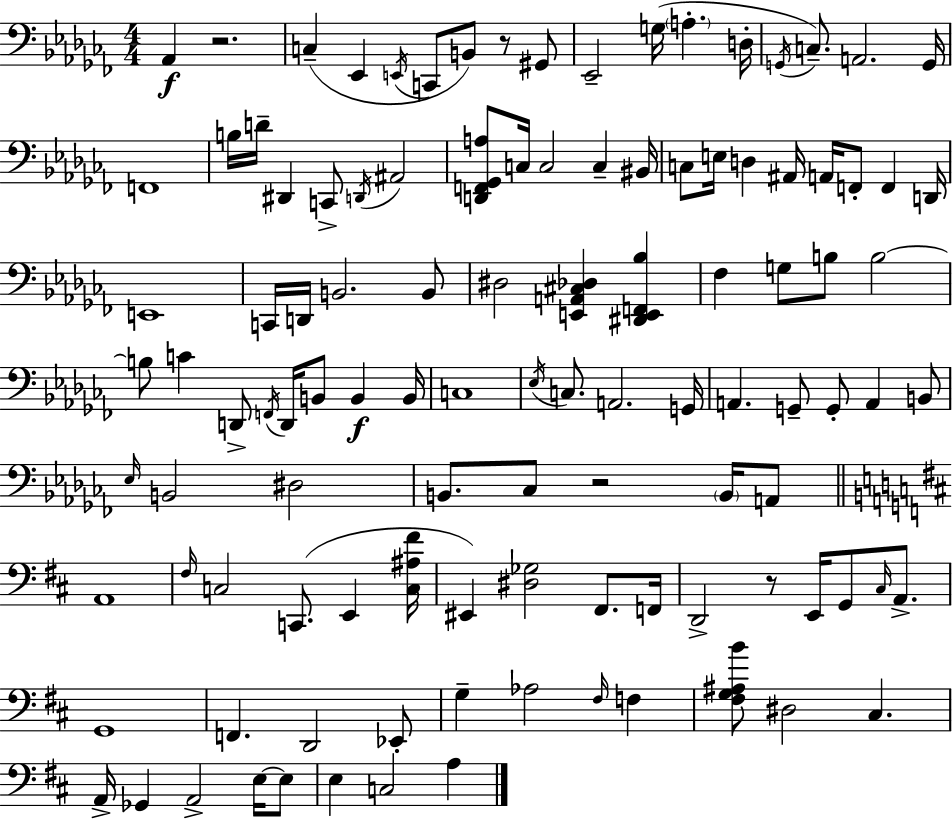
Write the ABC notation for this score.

X:1
T:
M:4/4
L:1/8
K:Abm clef=bass
!f!A,,2 z6 | (!tenuto!=C,2 E,,2 {/=E,,/2} =C,, =B,,) z ^G,, | !tenuto!E,,4 (=G,/2 .=A,3 .=D,/2 | {/=G,,/2} !tenuto!=C,3/2) =A,,6 =G,,/2 |
=F,,8 | =B,/2 !tenuto!=D/2 ^D,,2 !accent!=C,, {/=D,,/2} ^A,,4 | [=D,,=F,,G,,=A,] =C,/2 =C,4 !tenuto!=C,2 ^B,,/2 | =C, =E,/2 =D,2 ^A,,/2 =A,,/2 .=F,, =F,,2 =D,,/2 |
=E,,8 | =C,,/2 =D,,/2 =B,,6 =B,, | ^D,4 [=E,,=A,,^C,_D,]2 [^D,,=E,,=F,,B,]2 | F,2 =G, =B, =B,4- |
=B, =C2 !accent!=D,, {/=F,,/2} =D,,/2 =B,, !f!=B,,2 =B,,/2 | =C,8 | {/E,/2} =C,3/2 =A,,6 =G,,/2 | =A,,3 !tenuto!=G,, .=G,, =A,,2 =B,, |
{E,/2} =B,,4 ^D,4 | =B,,3/2 C, z4 =B,,/2 =A,, ||
K:D clef=bass
A,,8 | {F,/2} =C,4 (=C,,3/2 E,,2 [=C,^A,F]/2 | ^E,,2) [^D,_G,]4 F,,3/2 =F,,/2 | !accent!D,,4 z E,,/2 G,, {C,/2} !accent!A,,3/2 |
G,,8 | =F,,3 D,,4 ._E,, | !tenuto!G,2 _A,4 {F,/2} =F,2 | [F,G,^A,B] ^D,4 C,3 |
!accent!A,,/2 _G,,2 !accent!A,,4 E,/2- E, | E,2 =C,4 A,2 |]